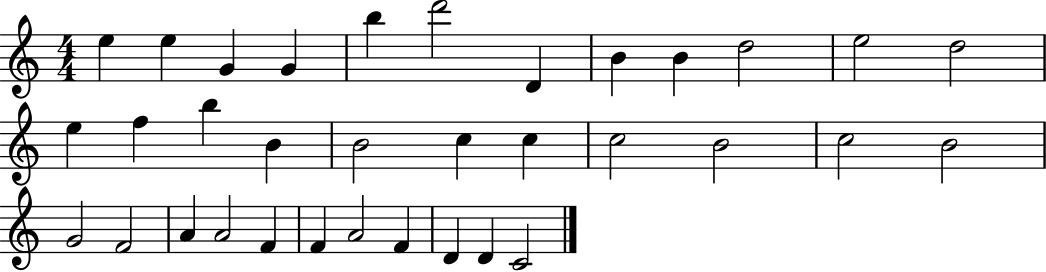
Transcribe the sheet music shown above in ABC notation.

X:1
T:
M:4/4
L:1/8
K:C
e2 e2 G2 G2 | b2 d'4 D2 | B2 B2 d4 | e4 d4 |
e2 f2 b2 B2 | B4 c2 c2 | c4 B4 | c4 B4 |
G4 F4 | A2 A4 F2 | F2 A4 F2 | D2 D2 C4 |]